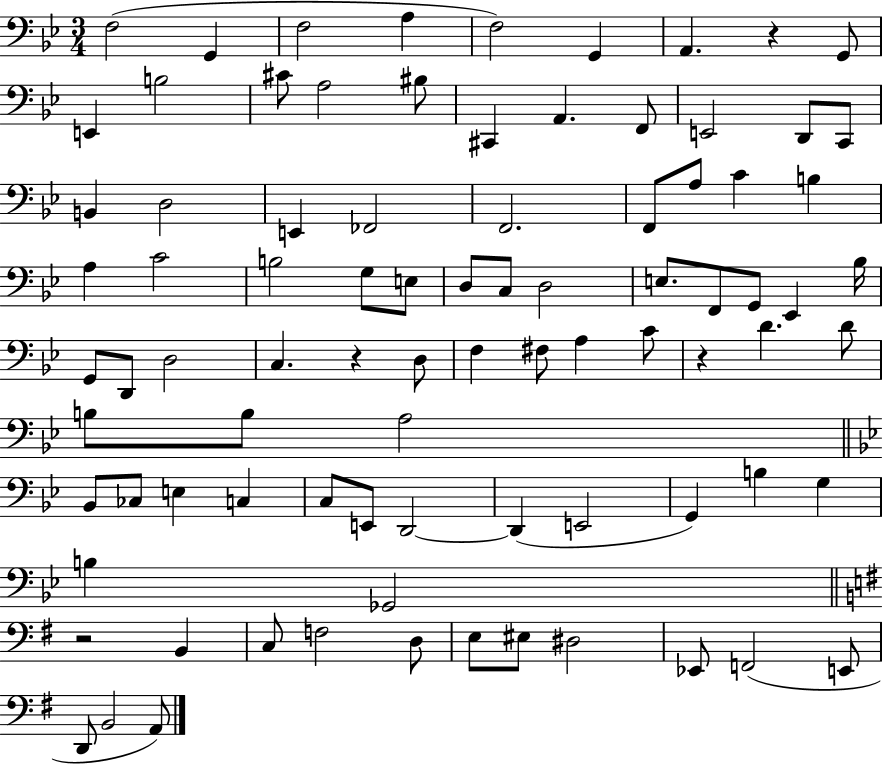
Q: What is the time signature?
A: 3/4